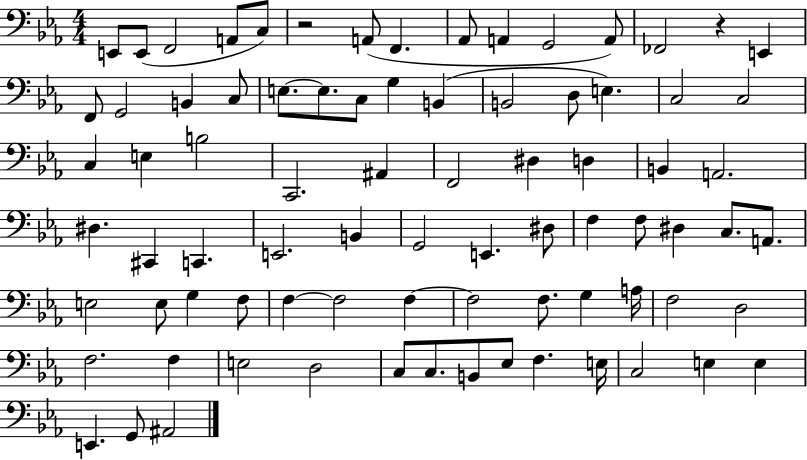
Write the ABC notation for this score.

X:1
T:
M:4/4
L:1/8
K:Eb clef=bass
=E,, (=E,, F,,4 =A,, C,) | z4 (=A,, F,,3 | A,, =A,,2 G,,4 =A,,) | _F,,4 z2 =E,,2 |
F,, G,,4 =B,,2 C, | =E,3/2- =E,3/2 C, G,2 (=B,,2 | =B,,4 D, =E,3) | C,4 C,4 |
C,2 =E,2 =B,4 | C,,6 ^A,,2 | F,,4 ^D,2 =D,2 | =B,,2 =A,,6 |
^D,3 ^C,,2 =C,,3 | =E,,6 =B,,2 | G,,4 =E,,3 ^D, | F,2 F, ^D,2 C,3/2 =A,,3/2 |
=E,4 =E, G,2 F, | F,2- F,4 F,2- | F,4 F,3/2 G,2 =A,/2 | F,4 D,4 |
F,6 F,2 | =E,4 D,4 | C, C,3/2 =B,, E, F,3 =E,/2 | C,4 =E,2 =E,2 |
=E,,3 G,, ^A,,4 |]